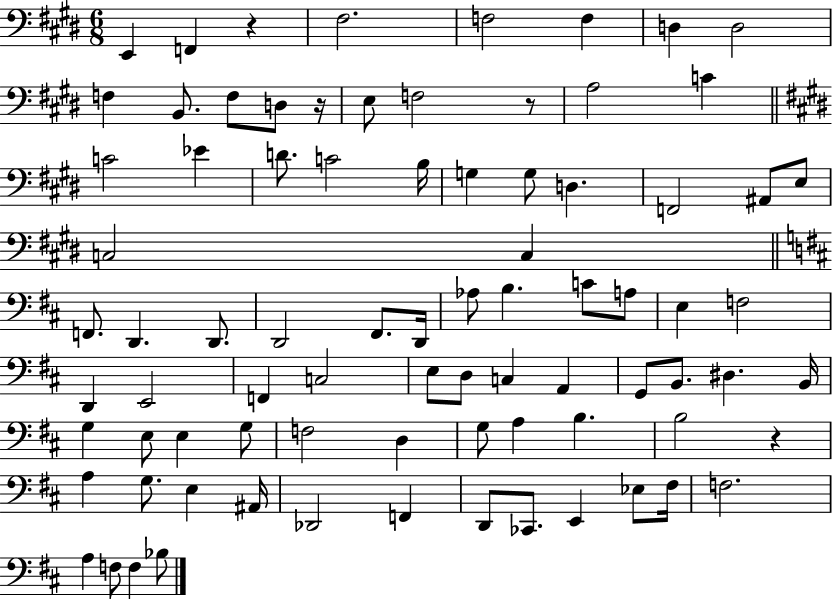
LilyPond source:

{
  \clef bass
  \numericTimeSignature
  \time 6/8
  \key e \major
  e,4 f,4 r4 | fis2. | f2 f4 | d4 d2 | \break f4 b,8. f8 d8 r16 | e8 f2 r8 | a2 c'4 | \bar "||" \break \key e \major c'2 ees'4 | d'8. c'2 b16 | g4 g8 d4. | f,2 ais,8 e8 | \break c2 c4 | \bar "||" \break \key b \minor f,8. d,4. d,8. | d,2 fis,8. d,16 | aes8 b4. c'8 a8 | e4 f2 | \break d,4 e,2 | f,4 c2 | e8 d8 c4 a,4 | g,8 b,8. dis4. b,16 | \break g4 e8 e4 g8 | f2 d4 | g8 a4 b4. | b2 r4 | \break a4 g8. e4 ais,16 | des,2 f,4 | d,8 ces,8. e,4 ees8 fis16 | f2. | \break a4 f8 f4 bes8 | \bar "|."
}